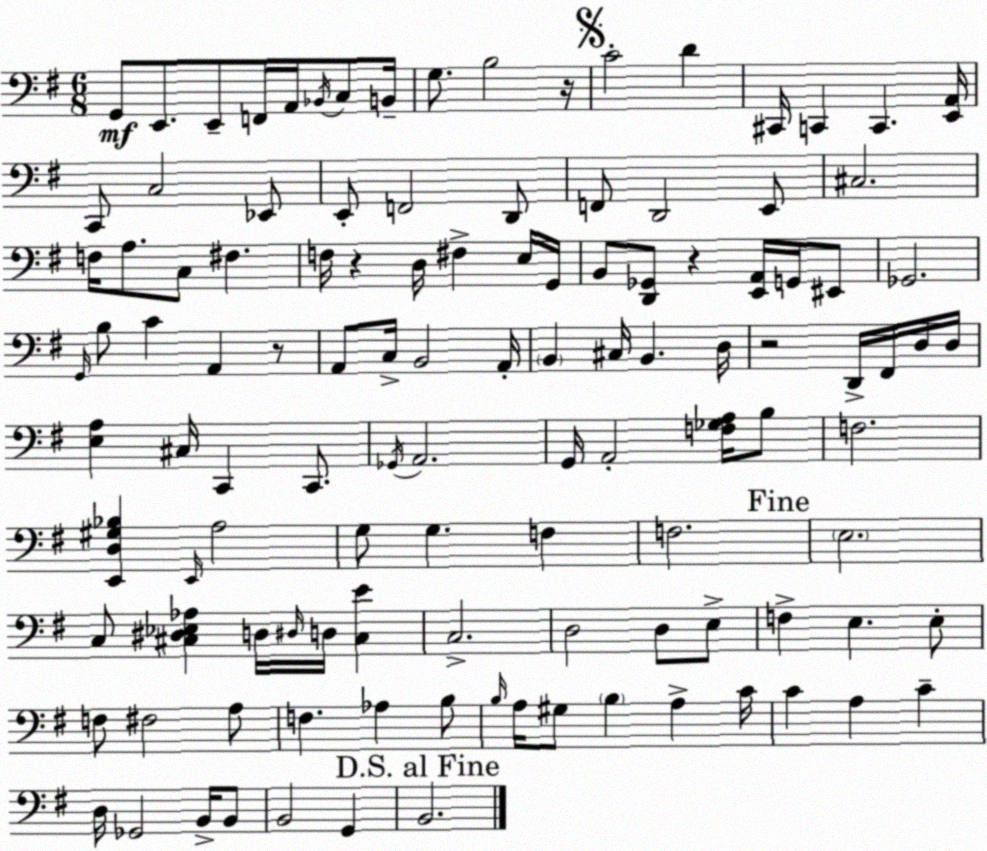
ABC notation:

X:1
T:
M:6/8
L:1/8
K:Em clef=bass
!mf!G,, E,,3/2 !tenuto!E,, =F,,/2 A,,/2 {/_B,,/2} C, !tenuto!=B,,/2 | G,3/2 B,4 z/2 !segno!| .C4 D2 | ^C,,/2 =C,,2 =C,,3 [E,,A,,]/2 |
C,, C,4 _E,, | .E,, =F,,4 D,, | =F,, D,,4 E,, | ^C,6 |
=F,/2 A,3/2 C, ^F,3 | =F,/2 z2 D,/2 !accent!^F,2 E,/2 G,,/2 | B,, [D,,_G,,] z2 [E,,A,,]/2 =G,,/2 ^E,, | _G,,6 |
{G,,/2} B, C2 A,,2 z | A,, !accent!C,/2 B,,4 .A,,/2 | B,,2 ^C,/2 B,,3 D,/2 | z4 !accent!D,,/2 F,,/2 D,/2 D,/2 |
[E,A,]2 ^C,/2 =C,,2 =C,,3/2 | {/_G,,/2} A,,6 | G,,/2 .A,,4 [=F,_G,A,]/2 B, | =F,6 |
[E,,D,^G,_B,]2 {E,,/2} A,4 | G, G,3 =F,2 | =F,6 "^Fine"| E,6 |
C, [^C,^D,_E,_A,]2 =D,/2 {^D,/2} =D,/2 [^C,=E]2 | !accent!C,6 | D,4 D, !accent!E, | !accent!=F,2 E,3 .E, |
=F, ^F,4 A, | =F,3 _A,2 B, | {B,/2} A,/2 ^G, B,2 !accent!A,2 C/2 | C2 A,2 !tenuto!C2 |
D,/2 _G,,4 !accent!B,,/2 B,, | B,,4 G,,2 | B,,6 "^D.S. al Fine"|]